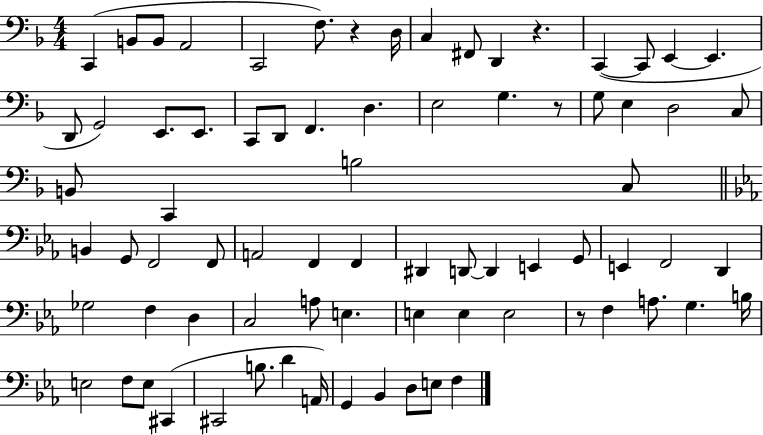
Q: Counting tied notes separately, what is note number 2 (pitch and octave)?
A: B2